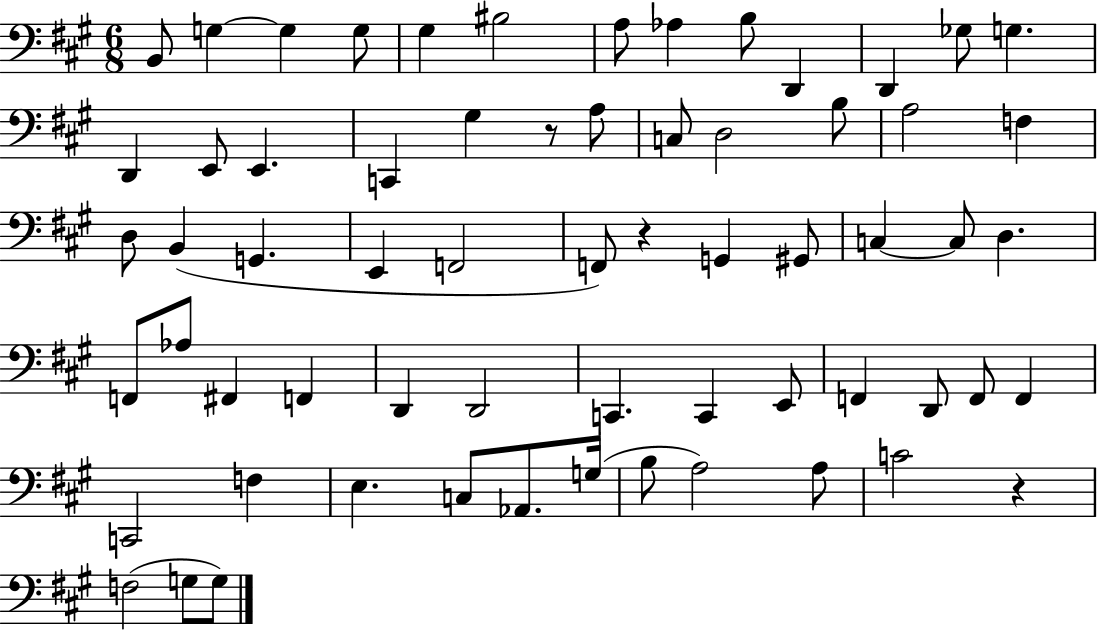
{
  \clef bass
  \numericTimeSignature
  \time 6/8
  \key a \major
  b,8 g4~ g4 g8 | gis4 bis2 | a8 aes4 b8 d,4 | d,4 ges8 g4. | \break d,4 e,8 e,4. | c,4 gis4 r8 a8 | c8 d2 b8 | a2 f4 | \break d8 b,4( g,4. | e,4 f,2 | f,8) r4 g,4 gis,8 | c4~ c8 d4. | \break f,8 aes8 fis,4 f,4 | d,4 d,2 | c,4. c,4 e,8 | f,4 d,8 f,8 f,4 | \break c,2 f4 | e4. c8 aes,8. g16( | b8 a2) a8 | c'2 r4 | \break f2( g8 g8) | \bar "|."
}